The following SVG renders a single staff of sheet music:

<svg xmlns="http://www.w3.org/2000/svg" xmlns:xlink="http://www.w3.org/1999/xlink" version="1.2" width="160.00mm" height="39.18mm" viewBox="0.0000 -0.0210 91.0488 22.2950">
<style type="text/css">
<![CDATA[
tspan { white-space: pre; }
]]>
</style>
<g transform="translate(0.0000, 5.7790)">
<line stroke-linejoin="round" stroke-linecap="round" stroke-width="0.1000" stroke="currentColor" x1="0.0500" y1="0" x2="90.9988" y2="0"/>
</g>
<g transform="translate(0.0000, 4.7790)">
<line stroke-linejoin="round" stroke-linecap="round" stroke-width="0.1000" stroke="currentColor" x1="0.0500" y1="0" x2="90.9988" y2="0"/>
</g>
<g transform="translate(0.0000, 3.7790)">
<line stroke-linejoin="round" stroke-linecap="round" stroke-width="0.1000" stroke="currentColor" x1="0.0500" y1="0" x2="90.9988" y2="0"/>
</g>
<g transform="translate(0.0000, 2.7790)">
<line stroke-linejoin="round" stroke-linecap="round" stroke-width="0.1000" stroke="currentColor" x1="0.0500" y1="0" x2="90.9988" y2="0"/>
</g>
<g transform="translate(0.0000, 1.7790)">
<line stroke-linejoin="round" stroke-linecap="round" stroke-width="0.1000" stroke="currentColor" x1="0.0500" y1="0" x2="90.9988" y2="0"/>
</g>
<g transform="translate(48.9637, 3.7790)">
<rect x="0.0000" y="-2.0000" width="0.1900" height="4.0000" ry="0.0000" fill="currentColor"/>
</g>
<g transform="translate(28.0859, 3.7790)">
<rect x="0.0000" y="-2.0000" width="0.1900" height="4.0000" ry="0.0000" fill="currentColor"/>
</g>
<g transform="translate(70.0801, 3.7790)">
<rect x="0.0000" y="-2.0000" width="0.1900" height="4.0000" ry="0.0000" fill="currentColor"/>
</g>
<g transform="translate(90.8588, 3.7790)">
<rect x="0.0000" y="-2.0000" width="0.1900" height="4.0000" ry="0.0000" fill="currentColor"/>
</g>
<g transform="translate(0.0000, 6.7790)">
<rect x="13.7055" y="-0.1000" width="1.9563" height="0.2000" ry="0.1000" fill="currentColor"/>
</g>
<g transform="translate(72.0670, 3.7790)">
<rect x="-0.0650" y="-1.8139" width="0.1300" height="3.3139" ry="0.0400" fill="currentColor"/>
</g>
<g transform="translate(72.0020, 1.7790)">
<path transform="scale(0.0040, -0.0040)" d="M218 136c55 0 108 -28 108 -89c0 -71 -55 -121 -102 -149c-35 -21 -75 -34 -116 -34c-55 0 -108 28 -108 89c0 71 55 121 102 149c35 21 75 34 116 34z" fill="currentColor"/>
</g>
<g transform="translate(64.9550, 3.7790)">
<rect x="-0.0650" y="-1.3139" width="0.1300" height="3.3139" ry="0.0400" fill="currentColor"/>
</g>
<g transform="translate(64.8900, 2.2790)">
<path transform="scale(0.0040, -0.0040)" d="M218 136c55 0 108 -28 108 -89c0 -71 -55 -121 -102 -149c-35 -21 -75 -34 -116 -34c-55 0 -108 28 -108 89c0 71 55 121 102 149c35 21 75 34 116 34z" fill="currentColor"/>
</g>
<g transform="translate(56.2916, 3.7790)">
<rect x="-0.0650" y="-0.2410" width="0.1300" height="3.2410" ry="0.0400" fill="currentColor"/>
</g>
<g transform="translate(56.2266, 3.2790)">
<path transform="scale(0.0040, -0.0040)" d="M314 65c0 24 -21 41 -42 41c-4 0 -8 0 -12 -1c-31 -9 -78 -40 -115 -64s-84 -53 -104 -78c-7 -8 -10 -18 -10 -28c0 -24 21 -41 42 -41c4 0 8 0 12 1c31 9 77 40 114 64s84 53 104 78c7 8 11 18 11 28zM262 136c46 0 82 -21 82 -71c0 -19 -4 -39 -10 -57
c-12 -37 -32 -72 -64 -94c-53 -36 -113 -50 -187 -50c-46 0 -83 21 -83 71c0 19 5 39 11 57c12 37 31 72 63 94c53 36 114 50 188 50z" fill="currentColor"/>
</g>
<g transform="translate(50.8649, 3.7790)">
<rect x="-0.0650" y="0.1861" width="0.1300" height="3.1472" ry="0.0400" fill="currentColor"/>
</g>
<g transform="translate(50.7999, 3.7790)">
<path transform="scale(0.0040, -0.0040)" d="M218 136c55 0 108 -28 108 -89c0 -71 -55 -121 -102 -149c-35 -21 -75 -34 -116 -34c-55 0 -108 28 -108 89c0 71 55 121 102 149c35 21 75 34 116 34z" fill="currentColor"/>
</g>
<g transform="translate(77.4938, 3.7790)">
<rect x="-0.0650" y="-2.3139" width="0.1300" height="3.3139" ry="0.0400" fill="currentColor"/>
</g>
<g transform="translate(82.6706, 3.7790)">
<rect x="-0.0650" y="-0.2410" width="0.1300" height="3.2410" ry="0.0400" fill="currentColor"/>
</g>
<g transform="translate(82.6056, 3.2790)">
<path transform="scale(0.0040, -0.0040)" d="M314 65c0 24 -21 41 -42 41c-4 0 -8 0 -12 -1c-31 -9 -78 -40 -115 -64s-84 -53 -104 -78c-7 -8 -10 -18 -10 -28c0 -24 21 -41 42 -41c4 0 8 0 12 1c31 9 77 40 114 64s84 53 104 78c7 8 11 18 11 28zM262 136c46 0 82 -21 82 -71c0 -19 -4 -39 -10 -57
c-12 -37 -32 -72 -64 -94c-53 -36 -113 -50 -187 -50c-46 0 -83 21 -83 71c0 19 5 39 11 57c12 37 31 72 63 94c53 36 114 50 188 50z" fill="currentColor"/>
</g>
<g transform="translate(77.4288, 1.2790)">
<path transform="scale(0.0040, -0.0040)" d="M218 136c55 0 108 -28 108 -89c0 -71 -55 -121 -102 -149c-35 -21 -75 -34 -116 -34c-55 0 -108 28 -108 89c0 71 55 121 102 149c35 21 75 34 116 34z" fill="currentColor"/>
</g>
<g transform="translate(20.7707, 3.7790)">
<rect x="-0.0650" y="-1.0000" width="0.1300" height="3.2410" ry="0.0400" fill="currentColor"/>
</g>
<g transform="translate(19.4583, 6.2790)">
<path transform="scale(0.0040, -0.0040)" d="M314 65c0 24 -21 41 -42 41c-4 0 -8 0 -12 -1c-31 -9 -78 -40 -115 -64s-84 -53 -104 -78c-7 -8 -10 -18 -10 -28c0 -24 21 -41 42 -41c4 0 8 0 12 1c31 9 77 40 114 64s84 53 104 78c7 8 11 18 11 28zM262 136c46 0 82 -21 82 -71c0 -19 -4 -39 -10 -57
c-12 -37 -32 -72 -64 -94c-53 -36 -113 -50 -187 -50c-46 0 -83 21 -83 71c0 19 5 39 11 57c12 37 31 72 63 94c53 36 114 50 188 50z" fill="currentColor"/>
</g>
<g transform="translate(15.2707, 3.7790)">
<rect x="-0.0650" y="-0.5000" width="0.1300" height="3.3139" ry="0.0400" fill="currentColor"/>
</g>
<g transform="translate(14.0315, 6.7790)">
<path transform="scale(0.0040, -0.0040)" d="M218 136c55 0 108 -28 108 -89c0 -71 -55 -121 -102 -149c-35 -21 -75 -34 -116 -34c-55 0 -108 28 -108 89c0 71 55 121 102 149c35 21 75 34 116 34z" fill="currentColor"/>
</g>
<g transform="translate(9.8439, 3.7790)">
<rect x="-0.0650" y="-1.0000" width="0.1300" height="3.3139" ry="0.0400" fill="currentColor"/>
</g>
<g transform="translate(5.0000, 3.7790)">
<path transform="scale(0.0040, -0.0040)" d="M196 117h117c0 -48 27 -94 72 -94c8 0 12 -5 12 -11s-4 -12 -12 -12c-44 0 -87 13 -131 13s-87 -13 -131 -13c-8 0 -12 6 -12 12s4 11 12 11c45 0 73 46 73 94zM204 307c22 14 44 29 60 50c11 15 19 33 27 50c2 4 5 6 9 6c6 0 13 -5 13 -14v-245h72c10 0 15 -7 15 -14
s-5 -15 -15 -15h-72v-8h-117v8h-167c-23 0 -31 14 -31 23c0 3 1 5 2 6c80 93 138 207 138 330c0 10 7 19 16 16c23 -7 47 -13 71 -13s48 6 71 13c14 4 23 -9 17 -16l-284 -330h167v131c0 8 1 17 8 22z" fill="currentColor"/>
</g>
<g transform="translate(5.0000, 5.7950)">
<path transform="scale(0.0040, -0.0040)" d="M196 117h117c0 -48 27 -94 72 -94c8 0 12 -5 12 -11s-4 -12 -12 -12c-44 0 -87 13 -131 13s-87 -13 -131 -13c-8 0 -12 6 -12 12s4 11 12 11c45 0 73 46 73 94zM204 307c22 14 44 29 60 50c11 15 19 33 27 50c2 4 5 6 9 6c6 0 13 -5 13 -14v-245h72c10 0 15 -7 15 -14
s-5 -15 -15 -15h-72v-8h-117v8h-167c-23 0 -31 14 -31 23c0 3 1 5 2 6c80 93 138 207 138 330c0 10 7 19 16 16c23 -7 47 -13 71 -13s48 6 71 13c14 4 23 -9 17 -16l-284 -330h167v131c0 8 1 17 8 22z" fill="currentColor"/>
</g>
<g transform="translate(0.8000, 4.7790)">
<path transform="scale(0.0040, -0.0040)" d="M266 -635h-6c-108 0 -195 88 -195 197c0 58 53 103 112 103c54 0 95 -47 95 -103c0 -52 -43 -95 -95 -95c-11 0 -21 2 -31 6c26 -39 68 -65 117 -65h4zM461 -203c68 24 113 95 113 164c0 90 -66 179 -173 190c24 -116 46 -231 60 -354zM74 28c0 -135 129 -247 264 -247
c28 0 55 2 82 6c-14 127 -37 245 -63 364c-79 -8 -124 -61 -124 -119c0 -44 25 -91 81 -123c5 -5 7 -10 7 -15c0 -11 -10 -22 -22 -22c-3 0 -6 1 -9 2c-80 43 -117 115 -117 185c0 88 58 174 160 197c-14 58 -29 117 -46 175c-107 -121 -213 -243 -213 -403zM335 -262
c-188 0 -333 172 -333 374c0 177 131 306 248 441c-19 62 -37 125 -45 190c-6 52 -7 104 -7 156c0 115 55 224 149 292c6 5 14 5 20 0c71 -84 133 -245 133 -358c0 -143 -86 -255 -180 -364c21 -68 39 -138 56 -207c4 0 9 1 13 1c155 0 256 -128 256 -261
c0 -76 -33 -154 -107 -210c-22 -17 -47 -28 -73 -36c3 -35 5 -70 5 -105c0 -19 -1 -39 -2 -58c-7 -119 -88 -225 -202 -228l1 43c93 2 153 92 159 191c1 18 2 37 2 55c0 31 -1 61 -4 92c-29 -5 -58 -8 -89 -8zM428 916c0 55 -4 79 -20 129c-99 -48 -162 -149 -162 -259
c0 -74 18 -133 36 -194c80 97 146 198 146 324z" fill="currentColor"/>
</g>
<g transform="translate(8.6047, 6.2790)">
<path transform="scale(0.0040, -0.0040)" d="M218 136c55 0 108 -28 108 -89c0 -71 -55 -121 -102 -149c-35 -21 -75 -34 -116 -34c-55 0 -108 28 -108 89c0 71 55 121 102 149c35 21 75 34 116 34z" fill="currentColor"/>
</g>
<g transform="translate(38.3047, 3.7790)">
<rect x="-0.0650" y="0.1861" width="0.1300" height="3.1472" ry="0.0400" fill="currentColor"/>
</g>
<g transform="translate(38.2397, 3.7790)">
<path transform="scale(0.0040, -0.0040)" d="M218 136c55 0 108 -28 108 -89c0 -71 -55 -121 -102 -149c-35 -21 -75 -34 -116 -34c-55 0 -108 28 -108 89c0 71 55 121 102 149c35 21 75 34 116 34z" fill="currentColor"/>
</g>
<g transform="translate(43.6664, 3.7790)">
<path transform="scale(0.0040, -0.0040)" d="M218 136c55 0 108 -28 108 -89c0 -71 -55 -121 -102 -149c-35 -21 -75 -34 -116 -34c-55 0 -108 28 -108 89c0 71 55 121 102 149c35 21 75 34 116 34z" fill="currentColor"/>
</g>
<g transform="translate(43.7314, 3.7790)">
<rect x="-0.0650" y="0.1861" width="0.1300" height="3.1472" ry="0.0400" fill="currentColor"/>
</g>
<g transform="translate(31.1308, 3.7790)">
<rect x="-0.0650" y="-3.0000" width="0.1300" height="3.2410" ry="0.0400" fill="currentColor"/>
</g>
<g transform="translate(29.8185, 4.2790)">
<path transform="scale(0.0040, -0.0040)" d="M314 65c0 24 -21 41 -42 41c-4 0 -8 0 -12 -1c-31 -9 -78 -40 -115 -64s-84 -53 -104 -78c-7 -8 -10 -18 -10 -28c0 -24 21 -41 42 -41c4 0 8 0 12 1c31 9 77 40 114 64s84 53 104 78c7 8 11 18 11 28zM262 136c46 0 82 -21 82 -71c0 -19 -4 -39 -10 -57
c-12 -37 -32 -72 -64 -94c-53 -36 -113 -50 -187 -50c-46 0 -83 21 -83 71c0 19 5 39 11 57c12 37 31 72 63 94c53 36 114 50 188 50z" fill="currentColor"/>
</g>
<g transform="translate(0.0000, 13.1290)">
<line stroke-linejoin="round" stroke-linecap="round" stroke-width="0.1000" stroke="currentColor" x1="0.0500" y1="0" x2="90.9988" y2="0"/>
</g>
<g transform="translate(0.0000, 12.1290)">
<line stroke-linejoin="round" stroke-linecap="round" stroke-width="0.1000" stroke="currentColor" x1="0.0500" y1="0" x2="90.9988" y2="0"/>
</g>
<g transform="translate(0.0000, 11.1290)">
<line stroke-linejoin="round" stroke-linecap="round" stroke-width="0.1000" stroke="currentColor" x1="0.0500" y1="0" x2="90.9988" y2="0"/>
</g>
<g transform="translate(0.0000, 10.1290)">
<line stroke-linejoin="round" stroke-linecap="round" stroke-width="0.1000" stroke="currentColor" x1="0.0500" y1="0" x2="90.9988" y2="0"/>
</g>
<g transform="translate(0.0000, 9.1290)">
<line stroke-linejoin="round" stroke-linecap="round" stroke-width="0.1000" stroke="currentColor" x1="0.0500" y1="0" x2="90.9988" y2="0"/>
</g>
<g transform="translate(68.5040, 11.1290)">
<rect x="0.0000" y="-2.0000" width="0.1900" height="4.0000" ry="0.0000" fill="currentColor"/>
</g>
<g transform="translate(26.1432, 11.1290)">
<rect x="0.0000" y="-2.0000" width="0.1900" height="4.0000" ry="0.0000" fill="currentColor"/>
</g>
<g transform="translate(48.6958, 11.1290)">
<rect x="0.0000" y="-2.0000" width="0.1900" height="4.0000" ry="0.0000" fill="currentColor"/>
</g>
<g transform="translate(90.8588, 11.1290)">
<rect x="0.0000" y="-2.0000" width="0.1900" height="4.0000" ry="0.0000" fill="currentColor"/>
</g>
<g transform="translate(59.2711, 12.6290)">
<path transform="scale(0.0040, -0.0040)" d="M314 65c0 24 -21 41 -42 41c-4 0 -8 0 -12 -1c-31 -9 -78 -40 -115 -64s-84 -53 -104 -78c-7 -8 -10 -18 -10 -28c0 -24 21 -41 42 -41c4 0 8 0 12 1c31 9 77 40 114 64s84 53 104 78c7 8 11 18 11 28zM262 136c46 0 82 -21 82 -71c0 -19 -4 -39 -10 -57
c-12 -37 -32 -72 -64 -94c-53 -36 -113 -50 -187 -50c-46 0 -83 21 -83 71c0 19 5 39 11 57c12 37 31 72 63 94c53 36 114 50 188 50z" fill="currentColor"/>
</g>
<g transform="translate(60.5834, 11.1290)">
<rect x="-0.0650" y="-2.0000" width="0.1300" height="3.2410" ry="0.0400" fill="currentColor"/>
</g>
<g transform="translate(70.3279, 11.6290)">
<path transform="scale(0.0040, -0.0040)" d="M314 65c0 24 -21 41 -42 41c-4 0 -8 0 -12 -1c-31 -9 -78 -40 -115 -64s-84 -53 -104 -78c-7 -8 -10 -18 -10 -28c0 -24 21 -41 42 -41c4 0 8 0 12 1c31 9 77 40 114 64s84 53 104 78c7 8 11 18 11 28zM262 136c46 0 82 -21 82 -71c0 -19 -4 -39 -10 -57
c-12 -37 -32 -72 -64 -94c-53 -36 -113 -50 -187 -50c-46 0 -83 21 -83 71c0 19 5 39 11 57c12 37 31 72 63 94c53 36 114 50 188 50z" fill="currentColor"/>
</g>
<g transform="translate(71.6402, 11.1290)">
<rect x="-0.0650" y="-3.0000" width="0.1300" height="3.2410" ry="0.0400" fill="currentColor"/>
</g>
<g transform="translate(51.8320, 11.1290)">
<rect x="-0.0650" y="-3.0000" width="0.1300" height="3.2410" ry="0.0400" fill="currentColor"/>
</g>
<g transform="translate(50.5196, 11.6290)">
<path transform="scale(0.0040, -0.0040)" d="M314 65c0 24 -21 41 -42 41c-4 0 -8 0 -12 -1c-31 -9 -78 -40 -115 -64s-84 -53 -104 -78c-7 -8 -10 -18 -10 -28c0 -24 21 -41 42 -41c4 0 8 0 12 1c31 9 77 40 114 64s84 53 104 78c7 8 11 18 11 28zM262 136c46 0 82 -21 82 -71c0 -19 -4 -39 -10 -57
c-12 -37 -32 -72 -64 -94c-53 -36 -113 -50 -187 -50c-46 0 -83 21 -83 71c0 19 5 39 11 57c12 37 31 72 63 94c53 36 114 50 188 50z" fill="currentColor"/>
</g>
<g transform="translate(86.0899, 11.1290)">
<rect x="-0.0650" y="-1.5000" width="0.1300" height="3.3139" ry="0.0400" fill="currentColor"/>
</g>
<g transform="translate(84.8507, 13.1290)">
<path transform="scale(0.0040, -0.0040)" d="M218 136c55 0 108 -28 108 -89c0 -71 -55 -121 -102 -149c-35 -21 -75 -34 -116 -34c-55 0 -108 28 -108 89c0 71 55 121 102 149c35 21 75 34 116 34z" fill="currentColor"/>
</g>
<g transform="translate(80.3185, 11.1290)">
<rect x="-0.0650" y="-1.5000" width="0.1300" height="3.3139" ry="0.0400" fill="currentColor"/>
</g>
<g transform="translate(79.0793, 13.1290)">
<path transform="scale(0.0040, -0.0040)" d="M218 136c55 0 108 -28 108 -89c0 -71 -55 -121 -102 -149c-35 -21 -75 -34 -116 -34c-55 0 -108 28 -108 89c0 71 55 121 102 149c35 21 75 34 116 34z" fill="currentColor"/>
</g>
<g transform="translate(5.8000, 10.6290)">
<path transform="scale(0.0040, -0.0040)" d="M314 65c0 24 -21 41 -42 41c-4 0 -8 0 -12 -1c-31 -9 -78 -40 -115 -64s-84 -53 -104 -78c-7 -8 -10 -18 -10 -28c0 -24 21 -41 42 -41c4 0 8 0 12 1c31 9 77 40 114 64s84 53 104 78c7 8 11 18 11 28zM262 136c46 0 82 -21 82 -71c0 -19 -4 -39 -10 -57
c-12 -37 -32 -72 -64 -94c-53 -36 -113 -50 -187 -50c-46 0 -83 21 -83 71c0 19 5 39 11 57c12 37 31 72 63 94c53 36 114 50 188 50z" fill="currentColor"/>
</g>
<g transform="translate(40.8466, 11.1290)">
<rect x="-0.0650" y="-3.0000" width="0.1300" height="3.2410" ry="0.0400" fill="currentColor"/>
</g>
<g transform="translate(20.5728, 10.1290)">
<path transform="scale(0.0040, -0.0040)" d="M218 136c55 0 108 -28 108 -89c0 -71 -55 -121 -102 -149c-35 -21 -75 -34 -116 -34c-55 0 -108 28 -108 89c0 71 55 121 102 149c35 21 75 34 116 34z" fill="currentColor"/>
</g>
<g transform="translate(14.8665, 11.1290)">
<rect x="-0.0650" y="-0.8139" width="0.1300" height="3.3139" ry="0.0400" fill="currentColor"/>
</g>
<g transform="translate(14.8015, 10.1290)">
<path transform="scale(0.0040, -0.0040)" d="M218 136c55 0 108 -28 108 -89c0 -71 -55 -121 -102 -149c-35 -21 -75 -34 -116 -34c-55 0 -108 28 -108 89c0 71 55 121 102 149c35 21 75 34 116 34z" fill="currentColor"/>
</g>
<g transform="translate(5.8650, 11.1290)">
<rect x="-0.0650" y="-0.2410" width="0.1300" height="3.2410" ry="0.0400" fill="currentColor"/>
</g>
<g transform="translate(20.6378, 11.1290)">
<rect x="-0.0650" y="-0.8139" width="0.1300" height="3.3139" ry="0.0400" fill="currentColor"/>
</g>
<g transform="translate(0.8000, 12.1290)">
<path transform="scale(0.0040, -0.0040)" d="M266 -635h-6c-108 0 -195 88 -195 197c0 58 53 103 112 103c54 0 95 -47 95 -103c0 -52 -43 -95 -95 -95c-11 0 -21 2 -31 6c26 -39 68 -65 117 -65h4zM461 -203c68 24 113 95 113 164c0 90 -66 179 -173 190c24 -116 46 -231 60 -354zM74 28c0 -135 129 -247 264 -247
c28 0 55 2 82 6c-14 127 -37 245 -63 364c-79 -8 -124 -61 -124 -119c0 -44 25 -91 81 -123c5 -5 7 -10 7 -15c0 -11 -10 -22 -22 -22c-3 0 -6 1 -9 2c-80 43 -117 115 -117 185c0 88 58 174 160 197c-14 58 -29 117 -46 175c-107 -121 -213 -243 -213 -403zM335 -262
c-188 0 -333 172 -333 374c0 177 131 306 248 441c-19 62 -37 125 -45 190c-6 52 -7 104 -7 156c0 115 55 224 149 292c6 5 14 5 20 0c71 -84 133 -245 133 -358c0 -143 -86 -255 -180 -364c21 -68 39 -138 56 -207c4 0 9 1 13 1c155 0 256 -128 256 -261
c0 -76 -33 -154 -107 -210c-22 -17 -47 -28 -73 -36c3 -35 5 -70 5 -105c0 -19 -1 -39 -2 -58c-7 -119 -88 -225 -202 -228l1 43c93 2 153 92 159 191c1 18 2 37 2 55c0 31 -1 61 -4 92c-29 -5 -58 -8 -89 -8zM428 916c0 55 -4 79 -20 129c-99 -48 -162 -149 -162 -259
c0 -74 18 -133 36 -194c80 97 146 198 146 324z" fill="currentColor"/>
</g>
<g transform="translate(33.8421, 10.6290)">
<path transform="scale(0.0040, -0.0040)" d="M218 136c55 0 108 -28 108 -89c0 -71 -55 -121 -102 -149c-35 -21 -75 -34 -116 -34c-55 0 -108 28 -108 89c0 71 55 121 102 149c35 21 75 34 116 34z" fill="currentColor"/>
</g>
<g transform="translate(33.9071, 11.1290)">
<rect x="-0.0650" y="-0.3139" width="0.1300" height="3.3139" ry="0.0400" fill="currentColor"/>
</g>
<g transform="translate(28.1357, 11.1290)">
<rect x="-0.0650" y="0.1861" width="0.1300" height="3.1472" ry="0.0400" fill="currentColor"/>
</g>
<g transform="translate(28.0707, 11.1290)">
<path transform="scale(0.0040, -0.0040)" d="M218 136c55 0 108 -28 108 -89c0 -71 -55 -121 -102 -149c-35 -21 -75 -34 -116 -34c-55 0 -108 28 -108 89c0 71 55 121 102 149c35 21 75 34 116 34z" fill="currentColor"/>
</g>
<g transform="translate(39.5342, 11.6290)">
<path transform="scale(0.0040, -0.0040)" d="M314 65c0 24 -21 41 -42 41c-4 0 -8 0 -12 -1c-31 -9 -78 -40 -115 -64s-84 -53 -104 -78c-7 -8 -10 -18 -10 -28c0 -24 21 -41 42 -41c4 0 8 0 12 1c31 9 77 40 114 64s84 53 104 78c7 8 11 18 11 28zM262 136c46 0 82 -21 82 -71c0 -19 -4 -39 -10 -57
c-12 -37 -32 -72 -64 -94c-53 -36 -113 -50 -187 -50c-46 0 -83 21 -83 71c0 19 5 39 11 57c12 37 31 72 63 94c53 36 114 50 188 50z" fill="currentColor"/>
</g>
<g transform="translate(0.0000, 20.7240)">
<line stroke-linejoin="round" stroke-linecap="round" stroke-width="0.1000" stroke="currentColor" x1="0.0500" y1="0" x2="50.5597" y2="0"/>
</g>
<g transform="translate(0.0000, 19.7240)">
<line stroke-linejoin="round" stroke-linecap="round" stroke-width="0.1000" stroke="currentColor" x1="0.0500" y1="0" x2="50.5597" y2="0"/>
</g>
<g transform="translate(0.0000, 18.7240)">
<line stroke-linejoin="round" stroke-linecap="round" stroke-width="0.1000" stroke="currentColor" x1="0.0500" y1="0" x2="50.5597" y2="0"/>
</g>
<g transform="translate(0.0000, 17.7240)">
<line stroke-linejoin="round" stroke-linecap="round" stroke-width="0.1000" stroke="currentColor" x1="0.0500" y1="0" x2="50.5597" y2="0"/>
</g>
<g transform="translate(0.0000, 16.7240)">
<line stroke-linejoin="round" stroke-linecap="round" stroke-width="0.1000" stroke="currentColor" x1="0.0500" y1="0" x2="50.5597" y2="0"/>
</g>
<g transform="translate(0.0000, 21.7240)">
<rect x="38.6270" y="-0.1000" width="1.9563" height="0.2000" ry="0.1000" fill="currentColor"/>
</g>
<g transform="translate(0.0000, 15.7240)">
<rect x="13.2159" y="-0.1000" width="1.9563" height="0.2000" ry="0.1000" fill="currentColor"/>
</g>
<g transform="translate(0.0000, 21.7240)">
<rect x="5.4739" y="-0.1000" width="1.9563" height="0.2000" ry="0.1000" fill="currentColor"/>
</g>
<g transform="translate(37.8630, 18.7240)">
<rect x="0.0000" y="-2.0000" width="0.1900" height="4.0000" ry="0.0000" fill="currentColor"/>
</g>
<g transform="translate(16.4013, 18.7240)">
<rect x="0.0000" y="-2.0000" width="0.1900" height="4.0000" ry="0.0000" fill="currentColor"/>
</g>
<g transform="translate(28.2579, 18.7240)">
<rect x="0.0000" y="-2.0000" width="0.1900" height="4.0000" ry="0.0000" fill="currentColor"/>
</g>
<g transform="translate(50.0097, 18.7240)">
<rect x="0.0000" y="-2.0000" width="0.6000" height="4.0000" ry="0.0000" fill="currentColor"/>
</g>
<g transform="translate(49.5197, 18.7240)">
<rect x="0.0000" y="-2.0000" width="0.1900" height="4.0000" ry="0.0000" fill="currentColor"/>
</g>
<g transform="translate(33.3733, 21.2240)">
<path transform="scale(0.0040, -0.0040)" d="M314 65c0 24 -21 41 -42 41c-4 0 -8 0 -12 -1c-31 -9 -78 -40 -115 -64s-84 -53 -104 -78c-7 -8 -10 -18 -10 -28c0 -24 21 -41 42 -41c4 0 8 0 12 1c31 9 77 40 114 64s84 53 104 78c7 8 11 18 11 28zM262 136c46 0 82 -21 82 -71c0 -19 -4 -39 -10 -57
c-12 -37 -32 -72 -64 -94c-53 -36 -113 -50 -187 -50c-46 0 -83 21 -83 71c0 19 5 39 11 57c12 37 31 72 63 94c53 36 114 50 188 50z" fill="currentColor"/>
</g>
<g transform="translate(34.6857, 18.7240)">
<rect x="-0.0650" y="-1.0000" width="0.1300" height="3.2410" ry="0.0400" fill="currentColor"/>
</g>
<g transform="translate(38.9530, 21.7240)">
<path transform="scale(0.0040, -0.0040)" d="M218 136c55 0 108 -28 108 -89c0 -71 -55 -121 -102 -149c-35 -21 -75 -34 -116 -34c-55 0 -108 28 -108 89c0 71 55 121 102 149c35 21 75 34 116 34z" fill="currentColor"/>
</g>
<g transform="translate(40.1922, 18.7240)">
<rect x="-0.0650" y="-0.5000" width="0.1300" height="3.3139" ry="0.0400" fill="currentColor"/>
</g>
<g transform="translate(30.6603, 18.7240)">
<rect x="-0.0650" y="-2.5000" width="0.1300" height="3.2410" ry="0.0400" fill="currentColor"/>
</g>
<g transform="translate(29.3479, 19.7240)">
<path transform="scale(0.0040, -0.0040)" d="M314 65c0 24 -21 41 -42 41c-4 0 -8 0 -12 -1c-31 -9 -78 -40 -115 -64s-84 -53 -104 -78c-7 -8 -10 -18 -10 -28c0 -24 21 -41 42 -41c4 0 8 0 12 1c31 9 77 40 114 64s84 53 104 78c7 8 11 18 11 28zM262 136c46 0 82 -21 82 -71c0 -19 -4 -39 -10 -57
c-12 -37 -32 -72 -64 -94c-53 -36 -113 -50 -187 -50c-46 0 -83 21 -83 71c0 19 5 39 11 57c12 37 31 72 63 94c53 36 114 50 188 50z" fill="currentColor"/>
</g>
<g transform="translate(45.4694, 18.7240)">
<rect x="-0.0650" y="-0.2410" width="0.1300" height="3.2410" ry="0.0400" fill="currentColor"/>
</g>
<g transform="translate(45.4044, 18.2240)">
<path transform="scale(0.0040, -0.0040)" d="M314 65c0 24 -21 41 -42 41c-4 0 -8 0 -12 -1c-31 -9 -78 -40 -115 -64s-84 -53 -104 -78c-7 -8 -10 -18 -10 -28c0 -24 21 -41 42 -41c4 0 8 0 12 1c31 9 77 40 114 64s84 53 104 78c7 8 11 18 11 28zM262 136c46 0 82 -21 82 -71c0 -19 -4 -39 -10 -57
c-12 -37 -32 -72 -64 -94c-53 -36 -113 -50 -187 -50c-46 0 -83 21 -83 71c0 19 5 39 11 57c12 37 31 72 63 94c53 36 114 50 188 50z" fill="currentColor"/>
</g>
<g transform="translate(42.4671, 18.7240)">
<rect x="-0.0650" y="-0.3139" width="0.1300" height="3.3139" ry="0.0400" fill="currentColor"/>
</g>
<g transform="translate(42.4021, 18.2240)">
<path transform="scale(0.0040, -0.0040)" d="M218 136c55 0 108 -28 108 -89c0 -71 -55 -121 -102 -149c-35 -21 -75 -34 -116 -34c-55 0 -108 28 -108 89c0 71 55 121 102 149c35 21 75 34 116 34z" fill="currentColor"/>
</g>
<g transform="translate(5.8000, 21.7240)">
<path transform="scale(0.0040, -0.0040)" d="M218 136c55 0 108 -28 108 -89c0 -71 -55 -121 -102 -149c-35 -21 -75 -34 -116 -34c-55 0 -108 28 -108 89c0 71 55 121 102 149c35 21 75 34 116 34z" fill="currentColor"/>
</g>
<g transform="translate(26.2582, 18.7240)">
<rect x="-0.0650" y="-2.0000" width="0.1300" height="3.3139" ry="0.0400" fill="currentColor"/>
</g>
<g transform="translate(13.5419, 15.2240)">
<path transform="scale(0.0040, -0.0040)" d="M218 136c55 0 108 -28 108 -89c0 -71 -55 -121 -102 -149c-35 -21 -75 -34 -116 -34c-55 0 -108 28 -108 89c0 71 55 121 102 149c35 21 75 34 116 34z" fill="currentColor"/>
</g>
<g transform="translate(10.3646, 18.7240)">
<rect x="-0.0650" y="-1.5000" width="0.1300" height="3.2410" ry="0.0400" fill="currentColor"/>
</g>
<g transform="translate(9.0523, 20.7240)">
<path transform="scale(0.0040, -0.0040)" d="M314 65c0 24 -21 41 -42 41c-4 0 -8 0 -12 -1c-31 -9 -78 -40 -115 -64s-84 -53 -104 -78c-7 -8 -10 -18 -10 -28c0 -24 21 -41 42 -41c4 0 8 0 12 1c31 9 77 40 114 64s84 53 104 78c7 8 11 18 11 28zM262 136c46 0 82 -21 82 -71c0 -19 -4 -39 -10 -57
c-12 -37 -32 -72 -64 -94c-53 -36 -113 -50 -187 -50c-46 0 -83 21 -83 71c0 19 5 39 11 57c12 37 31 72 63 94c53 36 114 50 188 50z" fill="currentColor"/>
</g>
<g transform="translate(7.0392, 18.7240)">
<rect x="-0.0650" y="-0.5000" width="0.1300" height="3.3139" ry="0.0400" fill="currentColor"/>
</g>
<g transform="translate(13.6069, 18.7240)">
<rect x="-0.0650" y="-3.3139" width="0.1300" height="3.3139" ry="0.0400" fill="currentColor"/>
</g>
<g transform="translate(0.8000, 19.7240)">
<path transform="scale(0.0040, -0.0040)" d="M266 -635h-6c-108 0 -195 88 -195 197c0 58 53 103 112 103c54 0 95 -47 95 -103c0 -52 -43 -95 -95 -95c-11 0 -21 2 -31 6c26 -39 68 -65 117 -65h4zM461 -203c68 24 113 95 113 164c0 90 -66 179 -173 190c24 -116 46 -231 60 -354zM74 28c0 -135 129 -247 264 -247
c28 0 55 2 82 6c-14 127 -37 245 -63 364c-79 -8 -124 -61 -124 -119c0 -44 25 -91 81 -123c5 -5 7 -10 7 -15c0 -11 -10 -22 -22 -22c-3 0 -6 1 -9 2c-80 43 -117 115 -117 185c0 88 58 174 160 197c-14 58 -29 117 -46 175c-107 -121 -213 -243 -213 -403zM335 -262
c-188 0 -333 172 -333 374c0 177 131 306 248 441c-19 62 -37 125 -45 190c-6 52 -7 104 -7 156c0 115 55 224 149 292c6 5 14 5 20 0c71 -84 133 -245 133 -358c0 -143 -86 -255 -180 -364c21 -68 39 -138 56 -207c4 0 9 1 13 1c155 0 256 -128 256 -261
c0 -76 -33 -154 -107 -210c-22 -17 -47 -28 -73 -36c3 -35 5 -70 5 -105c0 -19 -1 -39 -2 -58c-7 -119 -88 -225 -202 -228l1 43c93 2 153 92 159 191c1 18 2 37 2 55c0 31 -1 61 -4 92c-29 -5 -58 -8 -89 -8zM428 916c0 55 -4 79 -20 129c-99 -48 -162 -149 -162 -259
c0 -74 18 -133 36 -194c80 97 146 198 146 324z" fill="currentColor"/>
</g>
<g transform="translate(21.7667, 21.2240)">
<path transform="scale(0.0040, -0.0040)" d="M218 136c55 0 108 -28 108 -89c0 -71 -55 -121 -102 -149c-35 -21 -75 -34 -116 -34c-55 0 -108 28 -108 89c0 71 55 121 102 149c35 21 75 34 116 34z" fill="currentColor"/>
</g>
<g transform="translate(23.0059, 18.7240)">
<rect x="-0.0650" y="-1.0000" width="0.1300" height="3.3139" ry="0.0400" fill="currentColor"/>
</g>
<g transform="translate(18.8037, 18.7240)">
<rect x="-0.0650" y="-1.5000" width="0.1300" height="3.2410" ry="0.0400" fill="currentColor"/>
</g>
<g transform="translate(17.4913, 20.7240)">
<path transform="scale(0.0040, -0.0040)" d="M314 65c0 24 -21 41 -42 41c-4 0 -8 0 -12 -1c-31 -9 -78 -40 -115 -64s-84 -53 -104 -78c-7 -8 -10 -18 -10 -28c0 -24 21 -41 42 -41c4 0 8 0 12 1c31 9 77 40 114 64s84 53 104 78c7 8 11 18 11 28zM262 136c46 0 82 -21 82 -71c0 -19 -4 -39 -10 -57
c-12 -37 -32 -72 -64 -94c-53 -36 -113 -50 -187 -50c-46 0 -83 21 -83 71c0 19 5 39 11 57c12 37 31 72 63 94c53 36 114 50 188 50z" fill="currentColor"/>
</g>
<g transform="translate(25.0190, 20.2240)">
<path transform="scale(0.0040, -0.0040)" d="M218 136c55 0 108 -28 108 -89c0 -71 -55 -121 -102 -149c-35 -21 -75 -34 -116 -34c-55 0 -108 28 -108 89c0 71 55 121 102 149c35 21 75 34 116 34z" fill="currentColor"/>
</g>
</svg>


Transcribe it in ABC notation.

X:1
T:
M:4/4
L:1/8
K:C
D2 C2 D4 | A4 B2 B2 | B2 c4 e2 | f2 g2 c4 |
c4 d2 d2 | B2 c2 A4 | A4 F4 | A4 E2 E2 |
C2 E4 b2 | E4 D2 F2 | G4 D4 | C2 c2 c4 |]